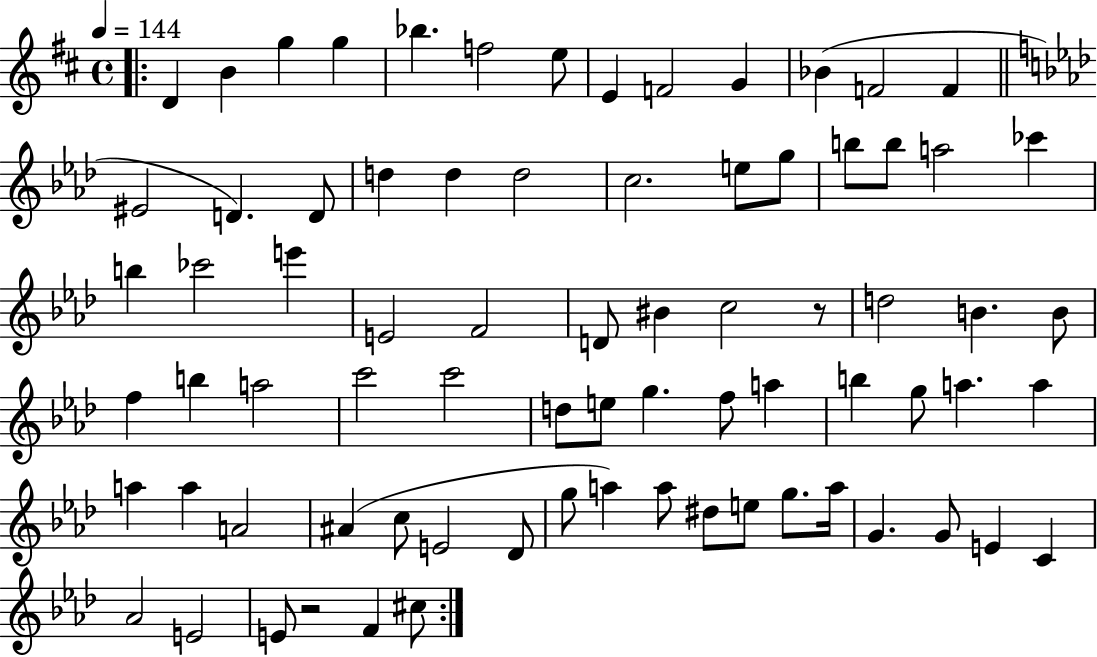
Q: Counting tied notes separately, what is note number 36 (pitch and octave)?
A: B4